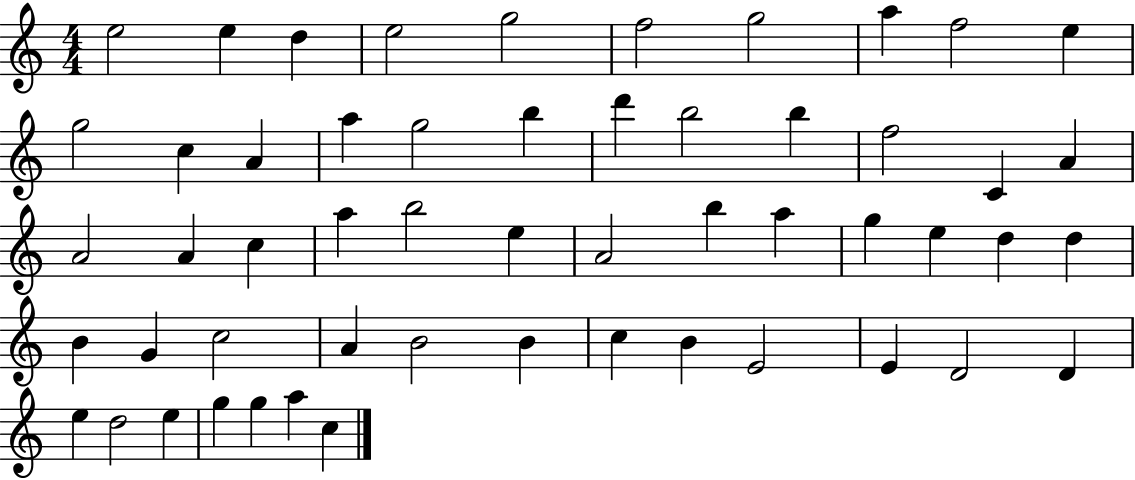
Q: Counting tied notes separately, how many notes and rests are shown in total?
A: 54